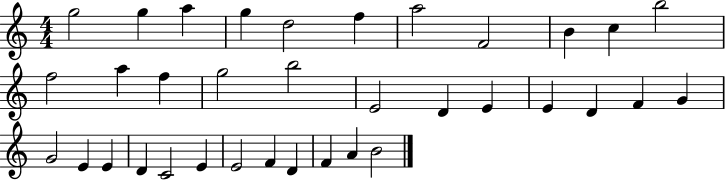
X:1
T:
M:4/4
L:1/8
K:C
g4 g2 a2 | g2 d4 f2 | a4 F4 | B2 c2 b4 |
f4 a2 f2 | g4 b4 | E4 D2 E2 | E2 D2 F2 G2 |
G4 E2 E2 | D2 C4 E2 | E4 F2 D2 | F2 A2 B4 |]